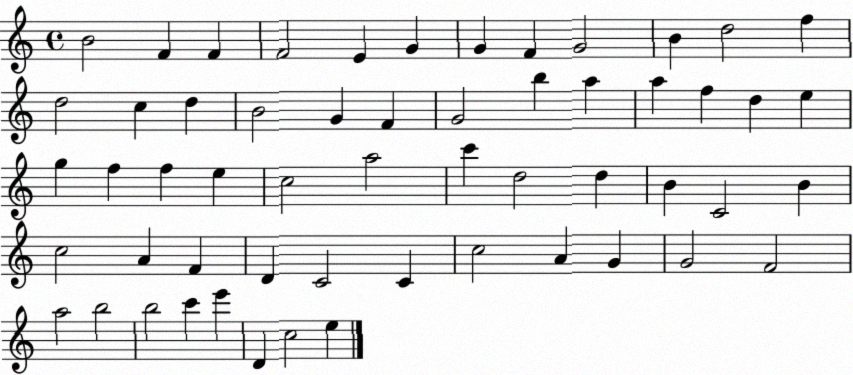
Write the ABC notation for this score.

X:1
T:
M:C
L:1/8
K:C
B4 F2 F2 | F4 E2 G2 | G2 F2 G4 | B2 d4 f2 |
d4 c2 d2 | B4 G2 F2 | G4 b2 a2 | a2 f2 d2 e2 |
g2 f2 f2 e2 | c4 a4 | c'2 d4 d2 | B2 C4 B2 |
c4 A2 F2 | D2 C4 C2 | c4 A2 G2 | G4 F4 |
a4 b4 | b4 c'2 e'2 | D2 c4 e2 |]